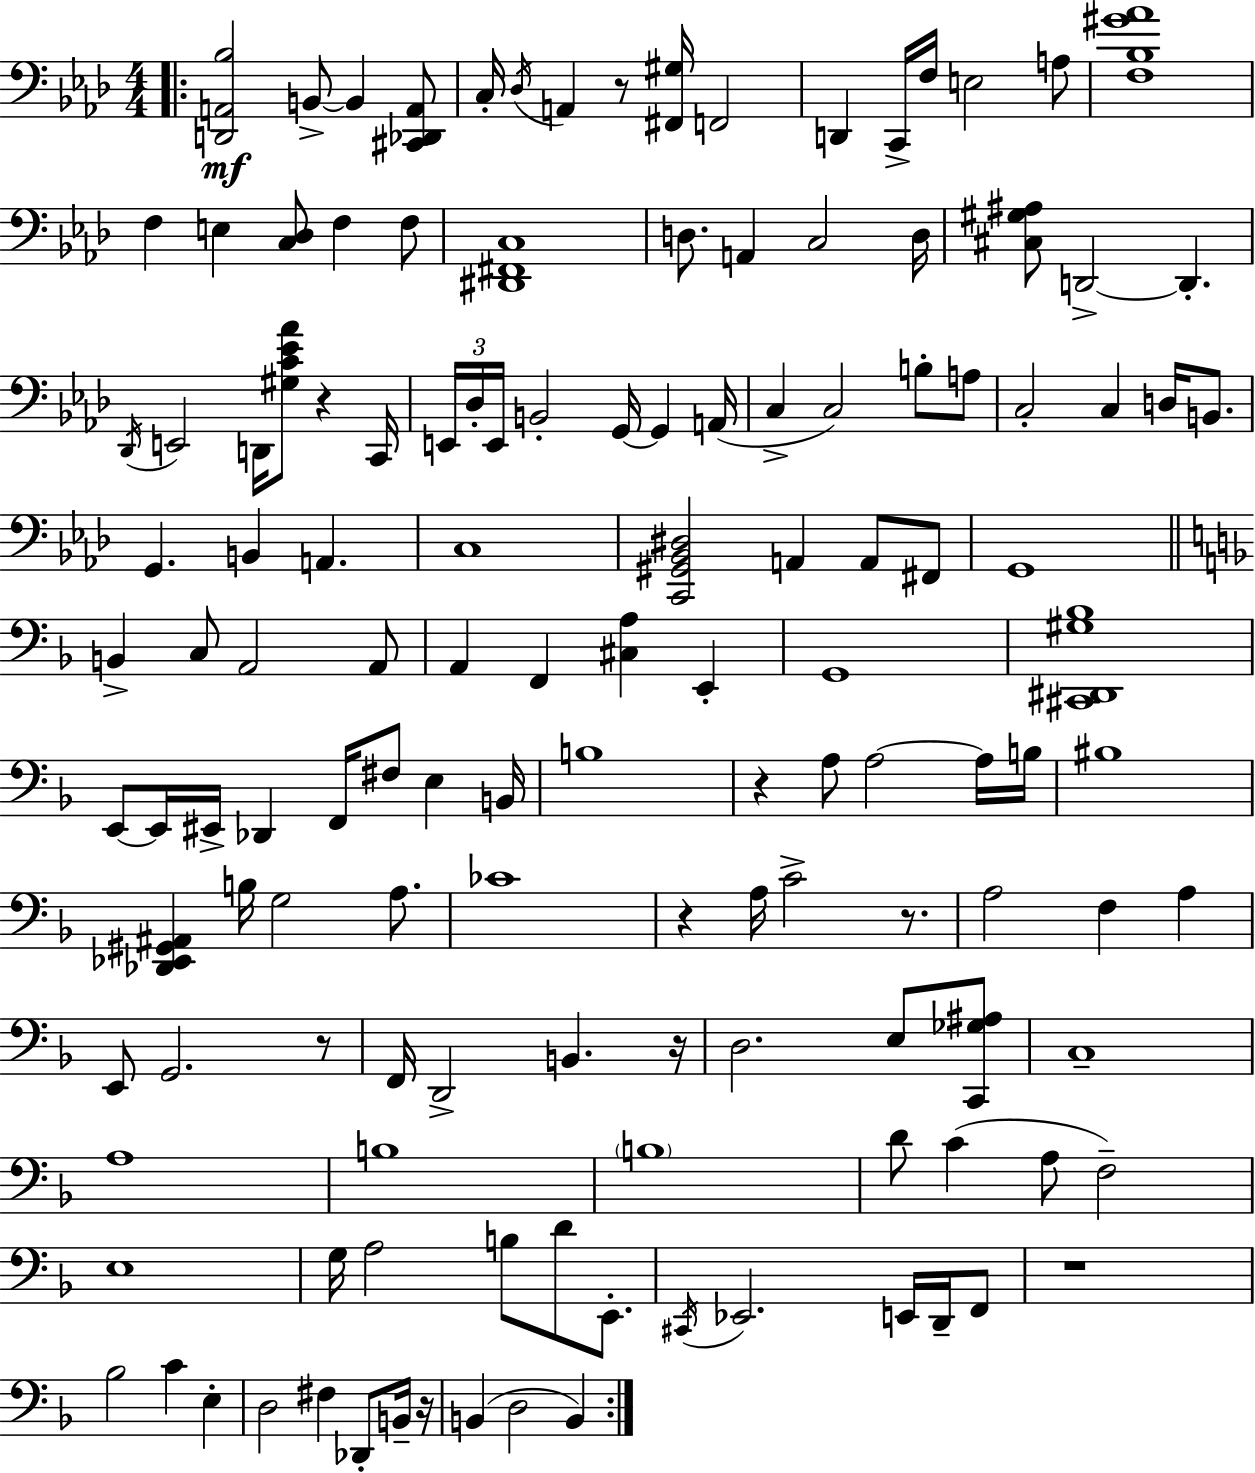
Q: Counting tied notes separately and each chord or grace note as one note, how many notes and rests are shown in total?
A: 137